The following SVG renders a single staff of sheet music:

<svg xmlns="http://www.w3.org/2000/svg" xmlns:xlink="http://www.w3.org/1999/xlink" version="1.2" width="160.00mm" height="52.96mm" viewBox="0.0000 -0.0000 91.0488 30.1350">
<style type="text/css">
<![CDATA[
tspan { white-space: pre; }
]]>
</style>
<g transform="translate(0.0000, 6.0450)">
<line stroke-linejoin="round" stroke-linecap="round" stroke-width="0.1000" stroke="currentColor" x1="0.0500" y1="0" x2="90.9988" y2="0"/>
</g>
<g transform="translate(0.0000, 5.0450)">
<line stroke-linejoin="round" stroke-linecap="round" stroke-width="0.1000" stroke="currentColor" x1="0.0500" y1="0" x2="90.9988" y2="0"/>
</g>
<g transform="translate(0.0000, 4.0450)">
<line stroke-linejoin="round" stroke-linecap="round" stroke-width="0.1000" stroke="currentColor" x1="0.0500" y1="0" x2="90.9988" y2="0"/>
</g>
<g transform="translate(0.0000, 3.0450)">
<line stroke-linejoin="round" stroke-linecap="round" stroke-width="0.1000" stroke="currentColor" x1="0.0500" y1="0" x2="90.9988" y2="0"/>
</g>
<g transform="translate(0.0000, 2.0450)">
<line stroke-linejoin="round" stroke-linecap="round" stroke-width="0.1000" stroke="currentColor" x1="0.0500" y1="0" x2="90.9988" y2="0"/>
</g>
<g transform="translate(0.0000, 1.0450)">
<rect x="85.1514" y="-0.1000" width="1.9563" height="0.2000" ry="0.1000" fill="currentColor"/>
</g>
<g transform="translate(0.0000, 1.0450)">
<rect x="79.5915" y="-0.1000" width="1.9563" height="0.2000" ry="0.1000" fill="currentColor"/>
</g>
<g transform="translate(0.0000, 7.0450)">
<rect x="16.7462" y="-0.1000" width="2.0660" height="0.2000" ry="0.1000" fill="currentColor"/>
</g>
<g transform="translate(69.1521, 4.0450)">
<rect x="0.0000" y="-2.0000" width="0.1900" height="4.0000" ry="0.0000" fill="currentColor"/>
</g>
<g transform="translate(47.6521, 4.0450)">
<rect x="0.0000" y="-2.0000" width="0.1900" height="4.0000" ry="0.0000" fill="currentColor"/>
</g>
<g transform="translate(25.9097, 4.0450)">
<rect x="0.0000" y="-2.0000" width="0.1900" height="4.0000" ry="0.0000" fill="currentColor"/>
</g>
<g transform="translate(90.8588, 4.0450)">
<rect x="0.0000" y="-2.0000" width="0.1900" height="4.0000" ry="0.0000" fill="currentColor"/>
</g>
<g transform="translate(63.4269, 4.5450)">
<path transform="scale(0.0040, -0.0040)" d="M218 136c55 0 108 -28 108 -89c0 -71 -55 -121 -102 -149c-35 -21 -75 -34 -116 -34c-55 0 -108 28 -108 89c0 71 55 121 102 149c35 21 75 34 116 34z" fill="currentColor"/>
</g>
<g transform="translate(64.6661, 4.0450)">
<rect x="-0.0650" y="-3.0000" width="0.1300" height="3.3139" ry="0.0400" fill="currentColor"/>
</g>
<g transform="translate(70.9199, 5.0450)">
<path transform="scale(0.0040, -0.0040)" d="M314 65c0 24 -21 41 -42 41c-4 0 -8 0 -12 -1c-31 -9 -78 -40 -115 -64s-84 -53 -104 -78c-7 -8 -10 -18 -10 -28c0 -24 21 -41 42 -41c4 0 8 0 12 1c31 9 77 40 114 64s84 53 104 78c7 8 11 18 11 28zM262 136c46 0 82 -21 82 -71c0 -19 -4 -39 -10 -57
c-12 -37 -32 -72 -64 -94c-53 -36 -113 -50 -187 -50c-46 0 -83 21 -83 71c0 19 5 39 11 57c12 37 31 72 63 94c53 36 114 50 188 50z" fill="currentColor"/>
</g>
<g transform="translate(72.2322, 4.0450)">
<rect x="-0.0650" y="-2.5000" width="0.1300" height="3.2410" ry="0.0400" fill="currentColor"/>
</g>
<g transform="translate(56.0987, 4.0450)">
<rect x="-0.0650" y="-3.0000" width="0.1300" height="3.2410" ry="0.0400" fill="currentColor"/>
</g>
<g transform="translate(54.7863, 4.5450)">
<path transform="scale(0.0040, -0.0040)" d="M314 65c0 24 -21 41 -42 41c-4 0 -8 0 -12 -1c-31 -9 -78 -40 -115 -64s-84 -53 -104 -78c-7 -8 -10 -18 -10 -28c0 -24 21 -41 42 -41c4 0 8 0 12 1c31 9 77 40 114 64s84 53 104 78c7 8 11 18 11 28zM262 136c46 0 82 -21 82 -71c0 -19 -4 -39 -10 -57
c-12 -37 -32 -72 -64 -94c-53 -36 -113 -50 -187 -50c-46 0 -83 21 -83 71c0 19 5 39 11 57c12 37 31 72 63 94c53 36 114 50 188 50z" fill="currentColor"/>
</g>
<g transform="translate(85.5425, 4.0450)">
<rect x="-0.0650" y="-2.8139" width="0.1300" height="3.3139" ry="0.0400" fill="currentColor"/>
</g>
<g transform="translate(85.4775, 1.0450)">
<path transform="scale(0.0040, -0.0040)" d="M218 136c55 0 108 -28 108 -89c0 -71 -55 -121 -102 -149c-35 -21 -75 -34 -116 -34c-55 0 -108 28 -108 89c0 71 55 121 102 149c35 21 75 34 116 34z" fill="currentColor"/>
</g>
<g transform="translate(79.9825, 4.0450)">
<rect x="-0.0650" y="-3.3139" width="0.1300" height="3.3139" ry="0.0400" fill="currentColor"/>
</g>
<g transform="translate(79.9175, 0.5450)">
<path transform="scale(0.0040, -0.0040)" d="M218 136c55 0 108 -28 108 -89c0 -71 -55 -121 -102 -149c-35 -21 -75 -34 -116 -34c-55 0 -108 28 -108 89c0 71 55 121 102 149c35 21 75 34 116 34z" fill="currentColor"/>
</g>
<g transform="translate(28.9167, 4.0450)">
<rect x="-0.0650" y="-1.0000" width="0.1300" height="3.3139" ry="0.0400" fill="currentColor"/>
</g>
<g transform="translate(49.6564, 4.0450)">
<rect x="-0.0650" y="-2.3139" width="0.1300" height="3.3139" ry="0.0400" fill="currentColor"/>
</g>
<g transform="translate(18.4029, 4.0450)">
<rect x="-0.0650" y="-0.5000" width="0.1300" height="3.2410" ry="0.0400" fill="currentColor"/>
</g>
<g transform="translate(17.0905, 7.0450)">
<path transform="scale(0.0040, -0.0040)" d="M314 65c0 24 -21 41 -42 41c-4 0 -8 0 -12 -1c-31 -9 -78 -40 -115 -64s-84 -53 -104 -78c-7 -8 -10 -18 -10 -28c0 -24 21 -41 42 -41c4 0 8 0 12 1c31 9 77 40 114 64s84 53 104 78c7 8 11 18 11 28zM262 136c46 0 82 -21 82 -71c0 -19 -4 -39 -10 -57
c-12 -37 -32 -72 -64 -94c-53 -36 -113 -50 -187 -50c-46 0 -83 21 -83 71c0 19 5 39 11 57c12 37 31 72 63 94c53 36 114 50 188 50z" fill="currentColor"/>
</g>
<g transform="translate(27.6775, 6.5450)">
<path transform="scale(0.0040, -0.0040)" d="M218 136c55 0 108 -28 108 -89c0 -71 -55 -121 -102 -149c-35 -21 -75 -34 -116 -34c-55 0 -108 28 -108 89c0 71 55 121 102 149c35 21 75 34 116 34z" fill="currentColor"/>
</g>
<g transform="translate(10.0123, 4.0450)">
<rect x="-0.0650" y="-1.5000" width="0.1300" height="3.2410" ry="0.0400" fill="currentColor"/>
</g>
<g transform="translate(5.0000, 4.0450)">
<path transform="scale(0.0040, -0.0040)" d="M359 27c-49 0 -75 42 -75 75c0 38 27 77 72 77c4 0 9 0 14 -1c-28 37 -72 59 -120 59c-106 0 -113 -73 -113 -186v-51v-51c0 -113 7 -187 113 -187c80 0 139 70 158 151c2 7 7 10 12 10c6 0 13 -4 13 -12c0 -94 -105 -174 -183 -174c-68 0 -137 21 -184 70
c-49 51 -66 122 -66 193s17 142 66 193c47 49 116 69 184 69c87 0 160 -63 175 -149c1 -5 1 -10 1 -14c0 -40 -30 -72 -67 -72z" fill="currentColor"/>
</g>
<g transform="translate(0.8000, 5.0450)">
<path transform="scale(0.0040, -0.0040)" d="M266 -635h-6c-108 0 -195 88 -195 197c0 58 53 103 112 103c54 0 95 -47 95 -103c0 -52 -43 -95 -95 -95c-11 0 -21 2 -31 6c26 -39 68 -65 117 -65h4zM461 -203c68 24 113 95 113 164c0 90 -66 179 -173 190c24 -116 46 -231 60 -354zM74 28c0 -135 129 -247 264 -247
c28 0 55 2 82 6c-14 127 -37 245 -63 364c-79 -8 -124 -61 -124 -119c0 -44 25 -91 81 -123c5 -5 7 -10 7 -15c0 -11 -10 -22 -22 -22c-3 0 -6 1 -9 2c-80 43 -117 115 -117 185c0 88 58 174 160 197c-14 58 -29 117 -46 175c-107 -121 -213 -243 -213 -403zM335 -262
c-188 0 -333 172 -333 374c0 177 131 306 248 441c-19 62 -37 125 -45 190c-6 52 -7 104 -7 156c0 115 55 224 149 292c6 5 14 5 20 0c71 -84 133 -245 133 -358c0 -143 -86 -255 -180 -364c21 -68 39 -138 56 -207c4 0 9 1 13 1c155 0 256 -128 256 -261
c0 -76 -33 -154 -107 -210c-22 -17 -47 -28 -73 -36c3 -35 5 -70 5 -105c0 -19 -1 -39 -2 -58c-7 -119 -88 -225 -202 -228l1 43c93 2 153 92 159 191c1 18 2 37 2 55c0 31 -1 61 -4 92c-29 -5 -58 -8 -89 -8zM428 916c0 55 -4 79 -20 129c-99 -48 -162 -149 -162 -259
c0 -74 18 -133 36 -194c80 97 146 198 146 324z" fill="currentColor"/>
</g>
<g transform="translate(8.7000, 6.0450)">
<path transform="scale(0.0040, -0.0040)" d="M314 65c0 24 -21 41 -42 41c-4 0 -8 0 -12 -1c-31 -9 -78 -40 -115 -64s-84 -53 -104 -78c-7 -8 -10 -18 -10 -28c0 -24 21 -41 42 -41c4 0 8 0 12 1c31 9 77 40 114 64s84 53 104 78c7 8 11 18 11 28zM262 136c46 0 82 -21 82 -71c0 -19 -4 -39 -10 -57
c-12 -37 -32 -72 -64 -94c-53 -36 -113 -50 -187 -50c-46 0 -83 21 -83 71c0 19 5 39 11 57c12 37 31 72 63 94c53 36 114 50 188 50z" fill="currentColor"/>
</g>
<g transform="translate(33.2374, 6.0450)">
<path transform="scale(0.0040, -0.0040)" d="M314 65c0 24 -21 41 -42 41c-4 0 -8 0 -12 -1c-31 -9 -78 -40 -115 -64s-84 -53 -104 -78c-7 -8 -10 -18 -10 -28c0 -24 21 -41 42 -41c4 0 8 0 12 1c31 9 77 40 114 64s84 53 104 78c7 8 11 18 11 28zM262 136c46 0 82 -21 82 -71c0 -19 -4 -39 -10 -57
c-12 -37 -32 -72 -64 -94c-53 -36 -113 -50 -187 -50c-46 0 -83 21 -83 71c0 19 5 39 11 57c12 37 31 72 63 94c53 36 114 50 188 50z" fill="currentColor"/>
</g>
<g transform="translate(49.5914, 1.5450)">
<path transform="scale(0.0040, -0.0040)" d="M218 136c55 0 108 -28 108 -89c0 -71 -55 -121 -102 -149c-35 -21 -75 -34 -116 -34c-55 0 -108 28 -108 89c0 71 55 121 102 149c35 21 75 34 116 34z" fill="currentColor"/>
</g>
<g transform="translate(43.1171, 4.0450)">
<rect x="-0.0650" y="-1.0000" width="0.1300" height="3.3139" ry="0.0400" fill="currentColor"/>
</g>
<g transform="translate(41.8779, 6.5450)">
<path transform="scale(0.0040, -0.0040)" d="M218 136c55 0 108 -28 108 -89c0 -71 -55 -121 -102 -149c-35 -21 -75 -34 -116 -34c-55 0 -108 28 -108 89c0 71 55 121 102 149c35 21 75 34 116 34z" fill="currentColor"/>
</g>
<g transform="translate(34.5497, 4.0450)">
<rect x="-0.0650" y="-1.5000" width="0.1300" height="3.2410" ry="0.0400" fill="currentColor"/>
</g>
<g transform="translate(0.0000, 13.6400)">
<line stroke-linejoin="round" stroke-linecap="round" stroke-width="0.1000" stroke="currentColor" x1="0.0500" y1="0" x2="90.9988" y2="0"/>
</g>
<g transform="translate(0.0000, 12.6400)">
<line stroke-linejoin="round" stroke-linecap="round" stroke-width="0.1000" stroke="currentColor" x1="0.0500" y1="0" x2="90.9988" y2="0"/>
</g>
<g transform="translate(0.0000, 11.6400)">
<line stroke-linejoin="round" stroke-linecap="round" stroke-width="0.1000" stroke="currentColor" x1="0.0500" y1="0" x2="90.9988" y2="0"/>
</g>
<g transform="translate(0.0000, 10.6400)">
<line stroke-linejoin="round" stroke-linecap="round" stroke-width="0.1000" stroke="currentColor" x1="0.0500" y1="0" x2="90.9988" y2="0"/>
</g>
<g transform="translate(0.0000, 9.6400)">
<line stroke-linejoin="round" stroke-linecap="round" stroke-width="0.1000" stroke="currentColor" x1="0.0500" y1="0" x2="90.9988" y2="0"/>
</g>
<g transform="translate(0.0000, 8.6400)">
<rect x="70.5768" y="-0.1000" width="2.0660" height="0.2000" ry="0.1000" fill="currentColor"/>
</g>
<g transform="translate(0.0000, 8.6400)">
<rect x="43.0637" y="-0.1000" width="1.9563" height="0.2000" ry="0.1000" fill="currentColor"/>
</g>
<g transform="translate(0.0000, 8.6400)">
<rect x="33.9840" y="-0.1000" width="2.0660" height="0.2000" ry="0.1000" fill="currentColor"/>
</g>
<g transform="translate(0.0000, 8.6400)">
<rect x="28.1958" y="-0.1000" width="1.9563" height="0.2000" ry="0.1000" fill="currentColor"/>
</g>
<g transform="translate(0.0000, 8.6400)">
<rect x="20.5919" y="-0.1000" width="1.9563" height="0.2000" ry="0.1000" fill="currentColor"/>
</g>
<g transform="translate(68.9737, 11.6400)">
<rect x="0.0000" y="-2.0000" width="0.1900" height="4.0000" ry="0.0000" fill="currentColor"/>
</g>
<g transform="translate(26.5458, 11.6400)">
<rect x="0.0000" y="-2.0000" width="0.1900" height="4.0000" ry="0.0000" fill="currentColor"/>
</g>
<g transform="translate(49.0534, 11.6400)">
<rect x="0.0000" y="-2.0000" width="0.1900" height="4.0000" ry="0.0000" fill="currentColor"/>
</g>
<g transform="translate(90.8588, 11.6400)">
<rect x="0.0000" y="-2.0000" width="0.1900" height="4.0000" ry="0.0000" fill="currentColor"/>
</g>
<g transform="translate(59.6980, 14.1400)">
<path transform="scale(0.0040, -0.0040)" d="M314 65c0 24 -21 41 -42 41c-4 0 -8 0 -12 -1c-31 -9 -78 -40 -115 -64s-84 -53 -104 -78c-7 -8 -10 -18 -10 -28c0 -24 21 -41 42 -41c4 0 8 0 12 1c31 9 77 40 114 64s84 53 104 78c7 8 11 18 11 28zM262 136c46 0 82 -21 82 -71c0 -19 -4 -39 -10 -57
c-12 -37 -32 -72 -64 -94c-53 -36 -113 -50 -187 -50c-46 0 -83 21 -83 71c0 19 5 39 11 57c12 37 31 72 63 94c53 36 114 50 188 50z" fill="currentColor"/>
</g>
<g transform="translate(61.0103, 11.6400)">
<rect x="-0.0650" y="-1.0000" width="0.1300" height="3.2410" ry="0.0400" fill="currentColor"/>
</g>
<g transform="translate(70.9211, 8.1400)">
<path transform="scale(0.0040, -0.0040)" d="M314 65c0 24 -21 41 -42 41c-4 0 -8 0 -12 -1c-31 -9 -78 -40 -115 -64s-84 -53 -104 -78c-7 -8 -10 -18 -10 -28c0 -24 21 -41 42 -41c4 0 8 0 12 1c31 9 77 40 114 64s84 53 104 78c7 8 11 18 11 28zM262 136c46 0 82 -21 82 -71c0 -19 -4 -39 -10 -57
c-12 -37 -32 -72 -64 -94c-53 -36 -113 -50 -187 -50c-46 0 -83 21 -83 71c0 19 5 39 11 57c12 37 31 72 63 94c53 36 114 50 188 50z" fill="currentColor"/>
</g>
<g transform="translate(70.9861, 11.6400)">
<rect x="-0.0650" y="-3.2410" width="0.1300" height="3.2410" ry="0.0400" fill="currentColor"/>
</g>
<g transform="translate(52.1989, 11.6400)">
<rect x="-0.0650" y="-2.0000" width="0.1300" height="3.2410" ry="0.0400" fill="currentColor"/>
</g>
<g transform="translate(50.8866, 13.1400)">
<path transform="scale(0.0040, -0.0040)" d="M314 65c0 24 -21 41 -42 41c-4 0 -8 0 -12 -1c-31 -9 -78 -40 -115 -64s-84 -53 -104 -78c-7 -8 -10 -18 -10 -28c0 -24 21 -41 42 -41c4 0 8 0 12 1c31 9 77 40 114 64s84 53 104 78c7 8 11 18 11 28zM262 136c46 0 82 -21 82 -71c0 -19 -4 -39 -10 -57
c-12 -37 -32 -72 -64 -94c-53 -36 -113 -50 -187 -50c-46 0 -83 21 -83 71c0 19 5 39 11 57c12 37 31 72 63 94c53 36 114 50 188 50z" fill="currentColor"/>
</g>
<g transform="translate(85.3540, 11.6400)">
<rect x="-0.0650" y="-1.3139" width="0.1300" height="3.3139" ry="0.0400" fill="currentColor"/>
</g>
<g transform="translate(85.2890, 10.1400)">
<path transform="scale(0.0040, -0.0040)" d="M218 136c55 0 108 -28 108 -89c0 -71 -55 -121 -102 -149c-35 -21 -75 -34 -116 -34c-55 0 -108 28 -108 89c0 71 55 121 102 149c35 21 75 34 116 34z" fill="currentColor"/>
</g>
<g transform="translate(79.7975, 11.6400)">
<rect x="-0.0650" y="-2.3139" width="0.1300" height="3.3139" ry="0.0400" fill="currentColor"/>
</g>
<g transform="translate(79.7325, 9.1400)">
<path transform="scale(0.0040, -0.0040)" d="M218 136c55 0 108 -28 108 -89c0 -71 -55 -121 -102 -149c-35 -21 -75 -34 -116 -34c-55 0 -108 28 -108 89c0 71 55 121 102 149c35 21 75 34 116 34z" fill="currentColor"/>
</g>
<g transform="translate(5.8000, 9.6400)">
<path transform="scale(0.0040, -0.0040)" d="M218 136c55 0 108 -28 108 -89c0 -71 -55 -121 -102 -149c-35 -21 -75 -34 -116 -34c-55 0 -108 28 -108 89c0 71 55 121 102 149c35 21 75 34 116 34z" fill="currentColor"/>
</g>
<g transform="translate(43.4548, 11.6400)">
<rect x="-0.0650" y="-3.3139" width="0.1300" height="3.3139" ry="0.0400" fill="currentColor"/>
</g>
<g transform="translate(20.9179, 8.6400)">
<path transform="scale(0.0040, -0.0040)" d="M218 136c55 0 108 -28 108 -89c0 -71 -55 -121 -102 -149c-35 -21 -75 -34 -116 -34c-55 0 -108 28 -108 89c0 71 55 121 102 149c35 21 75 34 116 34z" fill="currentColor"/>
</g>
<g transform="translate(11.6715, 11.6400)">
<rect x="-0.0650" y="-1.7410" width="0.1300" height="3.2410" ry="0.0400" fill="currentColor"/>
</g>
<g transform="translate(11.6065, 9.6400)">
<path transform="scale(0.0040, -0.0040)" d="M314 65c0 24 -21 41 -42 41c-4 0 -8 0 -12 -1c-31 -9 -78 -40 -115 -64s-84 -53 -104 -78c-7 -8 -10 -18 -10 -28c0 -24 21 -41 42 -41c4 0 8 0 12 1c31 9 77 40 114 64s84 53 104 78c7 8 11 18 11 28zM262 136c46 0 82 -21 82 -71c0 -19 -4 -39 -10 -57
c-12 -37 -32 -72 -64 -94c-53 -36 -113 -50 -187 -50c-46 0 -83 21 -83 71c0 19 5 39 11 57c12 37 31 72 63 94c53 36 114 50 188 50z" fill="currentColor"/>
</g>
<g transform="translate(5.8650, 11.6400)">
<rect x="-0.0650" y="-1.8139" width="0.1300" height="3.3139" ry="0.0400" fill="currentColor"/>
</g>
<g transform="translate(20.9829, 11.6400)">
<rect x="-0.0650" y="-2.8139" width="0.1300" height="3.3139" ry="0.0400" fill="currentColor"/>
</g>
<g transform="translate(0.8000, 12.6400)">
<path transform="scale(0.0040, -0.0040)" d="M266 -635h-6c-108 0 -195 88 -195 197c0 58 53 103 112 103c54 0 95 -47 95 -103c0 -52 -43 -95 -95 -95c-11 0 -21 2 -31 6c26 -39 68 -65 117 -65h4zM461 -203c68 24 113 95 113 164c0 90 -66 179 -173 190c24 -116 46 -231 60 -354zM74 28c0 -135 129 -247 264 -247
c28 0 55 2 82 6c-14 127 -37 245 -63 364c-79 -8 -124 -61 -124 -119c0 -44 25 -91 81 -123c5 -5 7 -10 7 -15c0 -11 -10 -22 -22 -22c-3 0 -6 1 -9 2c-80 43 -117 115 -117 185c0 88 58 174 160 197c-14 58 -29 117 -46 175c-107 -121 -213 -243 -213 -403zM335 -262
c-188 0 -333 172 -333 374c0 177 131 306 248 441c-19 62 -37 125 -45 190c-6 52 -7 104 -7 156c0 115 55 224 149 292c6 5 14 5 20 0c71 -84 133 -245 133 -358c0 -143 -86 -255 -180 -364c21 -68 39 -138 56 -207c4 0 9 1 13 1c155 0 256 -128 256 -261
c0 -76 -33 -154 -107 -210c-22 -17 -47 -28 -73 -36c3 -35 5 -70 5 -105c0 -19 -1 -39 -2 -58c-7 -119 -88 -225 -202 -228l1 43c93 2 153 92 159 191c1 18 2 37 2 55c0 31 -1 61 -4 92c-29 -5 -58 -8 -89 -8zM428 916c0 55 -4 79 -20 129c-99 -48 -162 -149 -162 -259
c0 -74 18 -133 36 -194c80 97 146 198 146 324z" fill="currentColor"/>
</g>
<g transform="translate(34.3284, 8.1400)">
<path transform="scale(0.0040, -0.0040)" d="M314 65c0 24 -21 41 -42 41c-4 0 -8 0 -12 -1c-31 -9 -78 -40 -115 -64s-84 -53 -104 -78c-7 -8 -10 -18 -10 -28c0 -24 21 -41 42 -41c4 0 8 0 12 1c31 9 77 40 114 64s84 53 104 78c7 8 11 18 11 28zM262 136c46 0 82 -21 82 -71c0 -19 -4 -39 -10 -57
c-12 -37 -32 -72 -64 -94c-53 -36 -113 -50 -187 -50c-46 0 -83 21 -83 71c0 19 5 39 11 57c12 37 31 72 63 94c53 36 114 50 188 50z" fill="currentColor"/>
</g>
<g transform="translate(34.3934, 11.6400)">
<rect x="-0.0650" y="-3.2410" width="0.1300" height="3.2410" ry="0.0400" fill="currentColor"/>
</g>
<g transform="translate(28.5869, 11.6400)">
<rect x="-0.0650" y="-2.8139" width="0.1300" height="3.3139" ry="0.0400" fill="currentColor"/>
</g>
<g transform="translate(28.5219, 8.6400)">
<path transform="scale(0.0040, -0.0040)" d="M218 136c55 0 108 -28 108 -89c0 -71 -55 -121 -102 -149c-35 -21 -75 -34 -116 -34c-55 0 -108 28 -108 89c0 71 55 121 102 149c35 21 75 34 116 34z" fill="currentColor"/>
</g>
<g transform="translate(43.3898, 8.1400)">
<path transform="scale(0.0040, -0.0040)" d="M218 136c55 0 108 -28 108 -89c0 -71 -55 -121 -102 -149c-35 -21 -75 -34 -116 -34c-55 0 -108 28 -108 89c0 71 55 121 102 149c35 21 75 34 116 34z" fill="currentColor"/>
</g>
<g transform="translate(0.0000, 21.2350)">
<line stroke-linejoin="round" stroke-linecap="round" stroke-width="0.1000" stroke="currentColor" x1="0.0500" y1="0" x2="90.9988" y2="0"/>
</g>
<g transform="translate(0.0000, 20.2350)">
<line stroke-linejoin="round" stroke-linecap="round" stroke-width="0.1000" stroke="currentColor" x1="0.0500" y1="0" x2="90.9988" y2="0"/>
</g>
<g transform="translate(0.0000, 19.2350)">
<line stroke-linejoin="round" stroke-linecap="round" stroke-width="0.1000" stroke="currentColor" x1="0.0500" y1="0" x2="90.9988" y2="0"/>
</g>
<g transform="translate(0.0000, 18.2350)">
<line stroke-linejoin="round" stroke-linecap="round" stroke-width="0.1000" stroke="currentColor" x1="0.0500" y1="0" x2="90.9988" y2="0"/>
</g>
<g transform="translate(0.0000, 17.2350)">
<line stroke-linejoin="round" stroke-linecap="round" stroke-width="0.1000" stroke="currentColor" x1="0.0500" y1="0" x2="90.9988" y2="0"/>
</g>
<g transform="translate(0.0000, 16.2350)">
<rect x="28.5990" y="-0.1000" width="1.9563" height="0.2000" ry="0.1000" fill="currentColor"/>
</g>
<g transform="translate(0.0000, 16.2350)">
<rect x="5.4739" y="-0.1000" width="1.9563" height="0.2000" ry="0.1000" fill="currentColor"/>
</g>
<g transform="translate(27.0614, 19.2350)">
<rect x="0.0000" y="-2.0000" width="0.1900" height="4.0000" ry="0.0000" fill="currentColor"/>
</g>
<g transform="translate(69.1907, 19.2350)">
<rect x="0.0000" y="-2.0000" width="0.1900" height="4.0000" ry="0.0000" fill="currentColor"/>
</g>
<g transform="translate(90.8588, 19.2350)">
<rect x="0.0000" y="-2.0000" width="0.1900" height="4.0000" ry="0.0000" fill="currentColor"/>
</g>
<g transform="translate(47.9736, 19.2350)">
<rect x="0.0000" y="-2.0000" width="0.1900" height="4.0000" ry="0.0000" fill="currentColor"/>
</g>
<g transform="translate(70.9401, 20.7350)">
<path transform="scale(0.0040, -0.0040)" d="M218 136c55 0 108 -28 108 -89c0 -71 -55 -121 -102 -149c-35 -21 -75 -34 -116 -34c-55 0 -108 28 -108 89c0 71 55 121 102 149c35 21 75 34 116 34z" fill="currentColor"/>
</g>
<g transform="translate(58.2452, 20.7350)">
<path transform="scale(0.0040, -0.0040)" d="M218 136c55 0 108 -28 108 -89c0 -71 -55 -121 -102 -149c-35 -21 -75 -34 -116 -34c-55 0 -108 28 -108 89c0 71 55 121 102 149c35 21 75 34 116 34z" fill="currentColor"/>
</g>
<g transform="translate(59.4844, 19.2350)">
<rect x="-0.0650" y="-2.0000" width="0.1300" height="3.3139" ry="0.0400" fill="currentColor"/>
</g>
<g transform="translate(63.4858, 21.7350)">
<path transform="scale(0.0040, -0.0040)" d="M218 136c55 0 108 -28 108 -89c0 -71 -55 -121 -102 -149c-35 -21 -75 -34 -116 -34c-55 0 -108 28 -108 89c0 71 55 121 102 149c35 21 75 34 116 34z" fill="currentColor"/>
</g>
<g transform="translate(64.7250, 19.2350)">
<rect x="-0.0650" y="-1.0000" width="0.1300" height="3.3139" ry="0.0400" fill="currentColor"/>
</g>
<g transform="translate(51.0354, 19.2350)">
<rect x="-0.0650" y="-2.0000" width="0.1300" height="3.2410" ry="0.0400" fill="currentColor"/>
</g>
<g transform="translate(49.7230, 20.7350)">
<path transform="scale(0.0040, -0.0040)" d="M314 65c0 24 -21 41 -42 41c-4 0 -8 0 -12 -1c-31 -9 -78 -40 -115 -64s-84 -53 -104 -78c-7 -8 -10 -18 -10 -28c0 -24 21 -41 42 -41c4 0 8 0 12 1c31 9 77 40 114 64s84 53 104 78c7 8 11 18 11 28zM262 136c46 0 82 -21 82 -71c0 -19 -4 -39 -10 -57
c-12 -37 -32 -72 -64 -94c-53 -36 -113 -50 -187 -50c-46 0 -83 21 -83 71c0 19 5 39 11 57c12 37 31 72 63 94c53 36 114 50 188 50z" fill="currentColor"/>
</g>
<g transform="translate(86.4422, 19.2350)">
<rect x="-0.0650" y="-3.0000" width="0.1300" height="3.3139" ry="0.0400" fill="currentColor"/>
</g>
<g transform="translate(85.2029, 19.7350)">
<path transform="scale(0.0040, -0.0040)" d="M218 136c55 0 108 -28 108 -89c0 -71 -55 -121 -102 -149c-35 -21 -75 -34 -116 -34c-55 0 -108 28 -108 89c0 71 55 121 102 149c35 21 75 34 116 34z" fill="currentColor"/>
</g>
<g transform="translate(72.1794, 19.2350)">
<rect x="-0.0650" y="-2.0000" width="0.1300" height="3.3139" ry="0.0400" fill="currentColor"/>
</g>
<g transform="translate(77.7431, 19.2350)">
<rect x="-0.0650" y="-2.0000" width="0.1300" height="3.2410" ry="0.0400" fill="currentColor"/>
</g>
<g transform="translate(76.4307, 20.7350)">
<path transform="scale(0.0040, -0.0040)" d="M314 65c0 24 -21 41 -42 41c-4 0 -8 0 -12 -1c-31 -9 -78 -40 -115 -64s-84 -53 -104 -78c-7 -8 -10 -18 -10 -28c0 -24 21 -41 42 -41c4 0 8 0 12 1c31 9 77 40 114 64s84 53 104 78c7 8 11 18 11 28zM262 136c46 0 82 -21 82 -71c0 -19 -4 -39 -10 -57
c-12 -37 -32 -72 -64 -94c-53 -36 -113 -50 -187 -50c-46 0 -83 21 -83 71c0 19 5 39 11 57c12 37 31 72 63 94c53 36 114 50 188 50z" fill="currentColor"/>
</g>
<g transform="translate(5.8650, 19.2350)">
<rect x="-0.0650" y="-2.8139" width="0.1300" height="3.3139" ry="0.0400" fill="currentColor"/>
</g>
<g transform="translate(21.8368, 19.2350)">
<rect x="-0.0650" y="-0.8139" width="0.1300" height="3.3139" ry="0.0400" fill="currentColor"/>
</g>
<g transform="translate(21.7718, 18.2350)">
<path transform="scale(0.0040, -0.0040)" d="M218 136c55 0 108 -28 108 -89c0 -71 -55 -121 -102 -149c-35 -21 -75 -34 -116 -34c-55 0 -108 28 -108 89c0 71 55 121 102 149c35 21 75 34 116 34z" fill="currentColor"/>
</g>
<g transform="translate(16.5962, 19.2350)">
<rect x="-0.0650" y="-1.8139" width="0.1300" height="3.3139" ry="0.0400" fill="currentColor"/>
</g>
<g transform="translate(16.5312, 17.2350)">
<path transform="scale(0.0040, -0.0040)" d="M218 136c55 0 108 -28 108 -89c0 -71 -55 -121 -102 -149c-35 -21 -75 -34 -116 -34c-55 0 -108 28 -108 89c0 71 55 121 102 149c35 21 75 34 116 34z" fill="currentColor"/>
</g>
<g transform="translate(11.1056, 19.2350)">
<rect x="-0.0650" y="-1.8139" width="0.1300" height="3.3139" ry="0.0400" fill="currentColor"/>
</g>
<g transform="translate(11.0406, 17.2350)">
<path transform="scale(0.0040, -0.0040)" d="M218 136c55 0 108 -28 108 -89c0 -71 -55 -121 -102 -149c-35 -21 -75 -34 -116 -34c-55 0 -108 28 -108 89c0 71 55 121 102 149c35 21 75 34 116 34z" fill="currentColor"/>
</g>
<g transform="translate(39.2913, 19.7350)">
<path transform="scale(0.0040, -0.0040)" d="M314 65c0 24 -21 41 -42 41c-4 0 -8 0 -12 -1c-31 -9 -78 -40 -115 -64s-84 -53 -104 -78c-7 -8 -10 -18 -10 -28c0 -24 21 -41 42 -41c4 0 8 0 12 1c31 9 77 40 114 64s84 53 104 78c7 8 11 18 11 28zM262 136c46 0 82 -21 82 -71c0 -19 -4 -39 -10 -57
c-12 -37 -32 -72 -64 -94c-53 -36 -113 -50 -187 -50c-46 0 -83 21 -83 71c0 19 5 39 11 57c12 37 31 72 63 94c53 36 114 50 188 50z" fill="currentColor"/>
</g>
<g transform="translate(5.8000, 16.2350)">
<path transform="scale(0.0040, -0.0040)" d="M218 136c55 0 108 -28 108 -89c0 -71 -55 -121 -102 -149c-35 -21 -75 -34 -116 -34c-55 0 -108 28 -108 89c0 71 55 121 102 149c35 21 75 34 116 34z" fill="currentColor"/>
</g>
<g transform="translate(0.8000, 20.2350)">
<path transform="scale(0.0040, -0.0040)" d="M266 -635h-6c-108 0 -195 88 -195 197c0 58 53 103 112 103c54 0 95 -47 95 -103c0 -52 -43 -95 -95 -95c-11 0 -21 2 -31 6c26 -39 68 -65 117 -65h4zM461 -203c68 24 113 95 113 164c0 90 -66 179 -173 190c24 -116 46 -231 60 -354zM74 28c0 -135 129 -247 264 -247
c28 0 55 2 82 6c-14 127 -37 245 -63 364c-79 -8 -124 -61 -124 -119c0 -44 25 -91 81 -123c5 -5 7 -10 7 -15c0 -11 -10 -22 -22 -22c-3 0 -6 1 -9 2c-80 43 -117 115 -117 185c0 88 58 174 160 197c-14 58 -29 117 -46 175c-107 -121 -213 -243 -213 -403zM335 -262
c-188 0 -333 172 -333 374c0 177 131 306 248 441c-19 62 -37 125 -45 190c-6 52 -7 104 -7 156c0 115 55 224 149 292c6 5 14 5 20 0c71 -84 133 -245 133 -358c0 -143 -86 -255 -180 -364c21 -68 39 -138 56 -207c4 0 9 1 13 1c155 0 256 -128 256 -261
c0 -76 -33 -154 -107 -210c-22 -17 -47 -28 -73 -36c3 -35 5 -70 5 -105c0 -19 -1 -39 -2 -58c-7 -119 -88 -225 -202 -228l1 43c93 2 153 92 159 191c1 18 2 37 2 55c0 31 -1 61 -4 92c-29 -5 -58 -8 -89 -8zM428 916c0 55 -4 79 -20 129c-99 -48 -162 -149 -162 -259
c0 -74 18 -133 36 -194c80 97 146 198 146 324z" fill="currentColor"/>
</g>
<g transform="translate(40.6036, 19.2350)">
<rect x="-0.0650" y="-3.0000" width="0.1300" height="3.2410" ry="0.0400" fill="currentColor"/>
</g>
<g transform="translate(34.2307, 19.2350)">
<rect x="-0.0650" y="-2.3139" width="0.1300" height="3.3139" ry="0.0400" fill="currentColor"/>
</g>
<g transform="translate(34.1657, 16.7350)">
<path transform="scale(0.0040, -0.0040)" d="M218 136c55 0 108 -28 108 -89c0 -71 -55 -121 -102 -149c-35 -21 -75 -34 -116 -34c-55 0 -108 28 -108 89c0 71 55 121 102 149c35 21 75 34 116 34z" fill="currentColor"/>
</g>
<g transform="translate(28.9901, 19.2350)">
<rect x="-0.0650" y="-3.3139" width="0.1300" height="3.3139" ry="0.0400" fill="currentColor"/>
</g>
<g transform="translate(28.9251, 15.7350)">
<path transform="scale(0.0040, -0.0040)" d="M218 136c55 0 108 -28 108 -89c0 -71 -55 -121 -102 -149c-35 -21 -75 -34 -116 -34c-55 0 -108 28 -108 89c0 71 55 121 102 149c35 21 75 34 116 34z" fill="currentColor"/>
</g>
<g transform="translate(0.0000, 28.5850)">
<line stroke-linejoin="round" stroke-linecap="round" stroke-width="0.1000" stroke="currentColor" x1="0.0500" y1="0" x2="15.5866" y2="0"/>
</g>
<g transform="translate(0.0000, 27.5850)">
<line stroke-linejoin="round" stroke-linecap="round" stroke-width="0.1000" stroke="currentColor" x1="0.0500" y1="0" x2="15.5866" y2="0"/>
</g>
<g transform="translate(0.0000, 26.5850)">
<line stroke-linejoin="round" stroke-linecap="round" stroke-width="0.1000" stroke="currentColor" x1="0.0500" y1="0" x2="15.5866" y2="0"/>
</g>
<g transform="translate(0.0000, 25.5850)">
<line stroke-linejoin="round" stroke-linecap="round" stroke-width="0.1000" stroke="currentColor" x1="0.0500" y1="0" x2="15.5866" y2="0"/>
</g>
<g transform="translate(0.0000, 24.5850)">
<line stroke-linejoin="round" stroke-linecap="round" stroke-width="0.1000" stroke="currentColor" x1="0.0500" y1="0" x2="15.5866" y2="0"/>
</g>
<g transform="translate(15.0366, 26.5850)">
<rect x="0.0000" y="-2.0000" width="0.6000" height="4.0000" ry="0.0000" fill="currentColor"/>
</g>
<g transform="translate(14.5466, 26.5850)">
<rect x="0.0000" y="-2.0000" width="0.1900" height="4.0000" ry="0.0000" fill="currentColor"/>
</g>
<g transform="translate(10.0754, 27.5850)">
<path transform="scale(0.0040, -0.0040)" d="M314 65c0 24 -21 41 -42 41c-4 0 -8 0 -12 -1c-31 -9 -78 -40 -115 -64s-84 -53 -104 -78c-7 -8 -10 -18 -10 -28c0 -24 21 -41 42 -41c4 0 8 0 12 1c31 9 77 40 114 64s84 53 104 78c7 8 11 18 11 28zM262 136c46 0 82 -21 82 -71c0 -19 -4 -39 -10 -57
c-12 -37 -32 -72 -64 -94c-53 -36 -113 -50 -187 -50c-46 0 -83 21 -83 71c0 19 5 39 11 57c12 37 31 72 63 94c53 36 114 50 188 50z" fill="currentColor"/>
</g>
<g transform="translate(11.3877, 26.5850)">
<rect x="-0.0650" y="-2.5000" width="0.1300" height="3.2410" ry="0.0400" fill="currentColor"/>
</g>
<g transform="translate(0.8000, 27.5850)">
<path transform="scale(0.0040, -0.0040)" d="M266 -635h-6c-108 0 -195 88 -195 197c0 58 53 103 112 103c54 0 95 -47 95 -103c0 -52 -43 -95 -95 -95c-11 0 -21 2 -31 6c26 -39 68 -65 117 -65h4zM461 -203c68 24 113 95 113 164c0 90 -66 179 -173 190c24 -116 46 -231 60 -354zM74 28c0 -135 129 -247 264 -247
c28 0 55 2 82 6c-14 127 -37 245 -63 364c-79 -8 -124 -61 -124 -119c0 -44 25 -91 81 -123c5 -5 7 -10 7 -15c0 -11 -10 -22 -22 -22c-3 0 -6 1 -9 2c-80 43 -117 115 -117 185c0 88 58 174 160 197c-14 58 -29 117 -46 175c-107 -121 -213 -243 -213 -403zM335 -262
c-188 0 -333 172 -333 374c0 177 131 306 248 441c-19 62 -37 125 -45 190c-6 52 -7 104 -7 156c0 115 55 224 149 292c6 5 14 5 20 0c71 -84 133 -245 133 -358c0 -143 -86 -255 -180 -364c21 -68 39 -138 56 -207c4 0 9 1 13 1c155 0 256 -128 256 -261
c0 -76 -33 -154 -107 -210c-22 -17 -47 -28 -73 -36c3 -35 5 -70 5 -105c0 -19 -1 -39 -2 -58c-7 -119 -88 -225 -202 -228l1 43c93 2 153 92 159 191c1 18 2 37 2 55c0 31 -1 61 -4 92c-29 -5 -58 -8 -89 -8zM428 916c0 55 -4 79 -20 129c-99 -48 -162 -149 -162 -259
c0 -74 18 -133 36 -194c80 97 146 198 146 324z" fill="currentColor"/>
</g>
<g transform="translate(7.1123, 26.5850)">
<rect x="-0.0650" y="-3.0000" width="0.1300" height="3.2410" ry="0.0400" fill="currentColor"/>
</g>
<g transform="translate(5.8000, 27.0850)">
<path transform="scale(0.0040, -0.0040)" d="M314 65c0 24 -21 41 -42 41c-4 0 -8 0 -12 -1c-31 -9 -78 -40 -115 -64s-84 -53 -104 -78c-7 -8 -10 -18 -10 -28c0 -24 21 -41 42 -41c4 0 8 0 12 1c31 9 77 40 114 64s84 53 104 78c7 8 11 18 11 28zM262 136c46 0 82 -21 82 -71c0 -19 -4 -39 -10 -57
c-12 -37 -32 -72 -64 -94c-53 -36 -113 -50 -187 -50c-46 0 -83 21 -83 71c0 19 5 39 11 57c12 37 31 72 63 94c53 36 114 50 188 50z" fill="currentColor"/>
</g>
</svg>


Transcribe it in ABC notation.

X:1
T:
M:C
L:1/8
K:C
E4 C4 | D2 E4 D2 | g2 A4 A2 | G4 b2 a2 |
f2 f4 a2 | a2 b4 b2 | F4 D4 | b4 g2 e2 |
a2 f2 f2 d2 | b2 g2 A4 | F4 F2 D2 | F2 F4 A2 |
A4 G4 |]